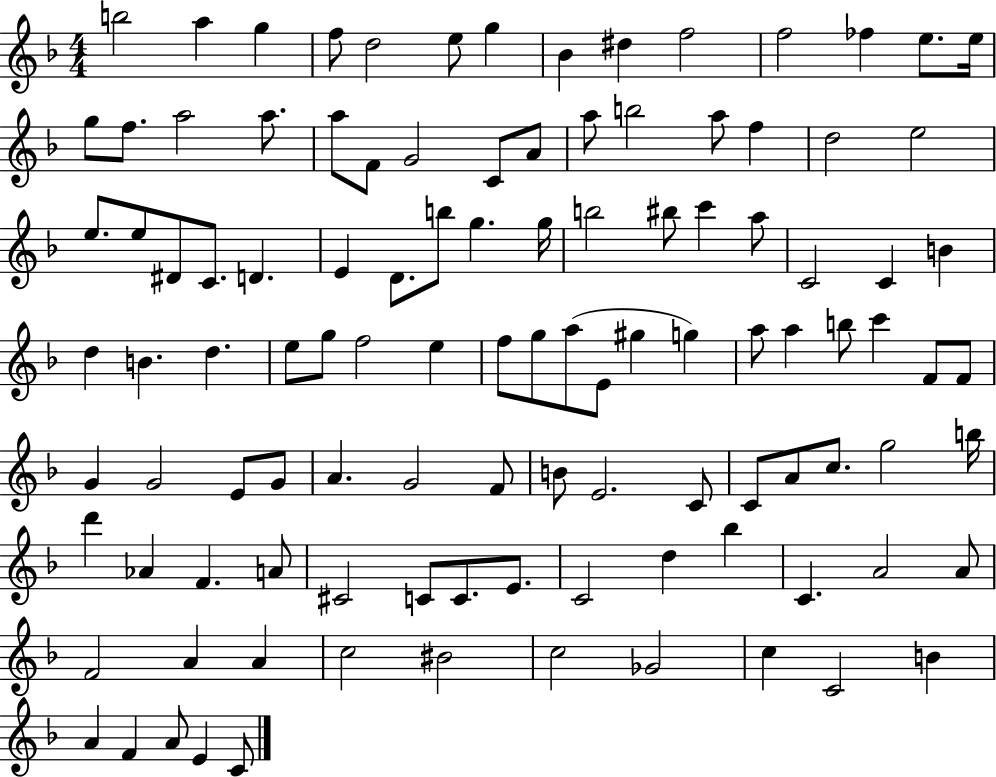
B5/h A5/q G5/q F5/e D5/h E5/e G5/q Bb4/q D#5/q F5/h F5/h Fb5/q E5/e. E5/s G5/e F5/e. A5/h A5/e. A5/e F4/e G4/h C4/e A4/e A5/e B5/h A5/e F5/q D5/h E5/h E5/e. E5/e D#4/e C4/e. D4/q. E4/q D4/e. B5/e G5/q. G5/s B5/h B#5/e C6/q A5/e C4/h C4/q B4/q D5/q B4/q. D5/q. E5/e G5/e F5/h E5/q F5/e G5/e A5/e E4/e G#5/q G5/q A5/e A5/q B5/e C6/q F4/e F4/e G4/q G4/h E4/e G4/e A4/q. G4/h F4/e B4/e E4/h. C4/e C4/e A4/e C5/e. G5/h B5/s D6/q Ab4/q F4/q. A4/e C#4/h C4/e C4/e. E4/e. C4/h D5/q Bb5/q C4/q. A4/h A4/e F4/h A4/q A4/q C5/h B#4/h C5/h Gb4/h C5/q C4/h B4/q A4/q F4/q A4/e E4/q C4/e